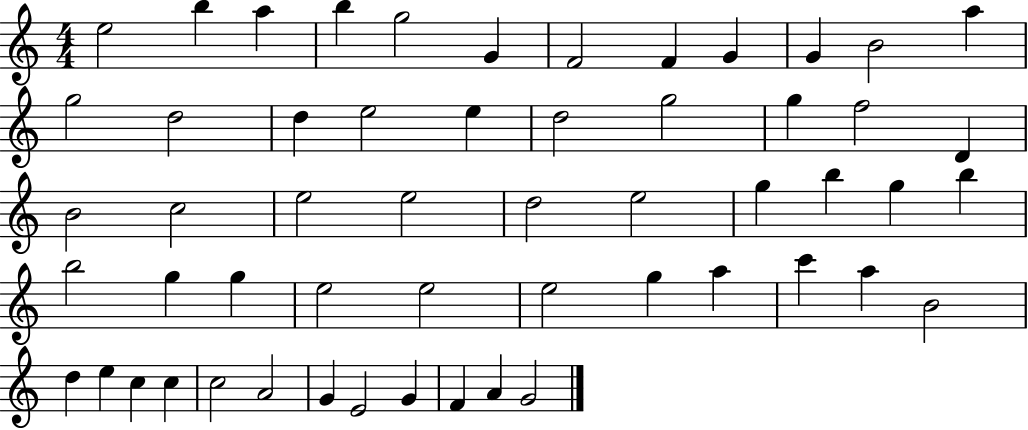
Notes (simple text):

E5/h B5/q A5/q B5/q G5/h G4/q F4/h F4/q G4/q G4/q B4/h A5/q G5/h D5/h D5/q E5/h E5/q D5/h G5/h G5/q F5/h D4/q B4/h C5/h E5/h E5/h D5/h E5/h G5/q B5/q G5/q B5/q B5/h G5/q G5/q E5/h E5/h E5/h G5/q A5/q C6/q A5/q B4/h D5/q E5/q C5/q C5/q C5/h A4/h G4/q E4/h G4/q F4/q A4/q G4/h